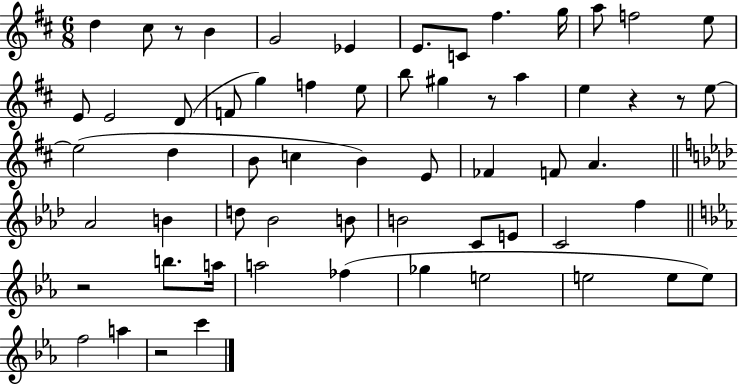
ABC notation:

X:1
T:
M:6/8
L:1/8
K:D
d2 c z B2 | G4 _E2 | E3/2 =C f3 g/2 | a =f4 e |
E E4 (D | =F g2) =f2 e | b ^g2 z a2 | e2 z2 z e- |
(e4 d2 | B =c2 B2) E | _F2 =F A3 ||
K:Ab
A4 =B2 | =d B4 =B | =B4 C =E | C4 f2 ||
K:Cm
z4 =b3/2 =a/2 | =a4 (_f2 | _g2 =e4 | =e4 =e =e) |
f4 =a2 | z4 c'2 |]